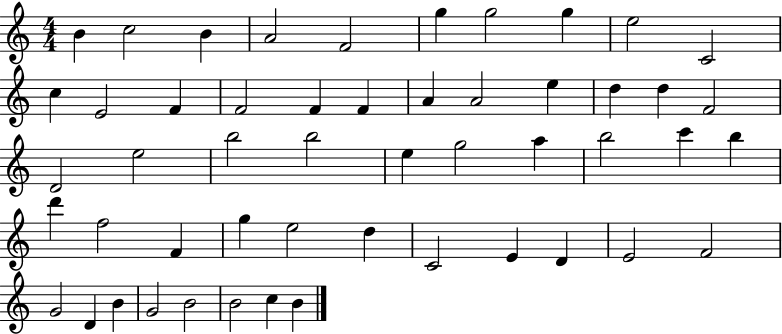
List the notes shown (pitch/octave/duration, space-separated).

B4/q C5/h B4/q A4/h F4/h G5/q G5/h G5/q E5/h C4/h C5/q E4/h F4/q F4/h F4/q F4/q A4/q A4/h E5/q D5/q D5/q F4/h D4/h E5/h B5/h B5/h E5/q G5/h A5/q B5/h C6/q B5/q D6/q F5/h F4/q G5/q E5/h D5/q C4/h E4/q D4/q E4/h F4/h G4/h D4/q B4/q G4/h B4/h B4/h C5/q B4/q